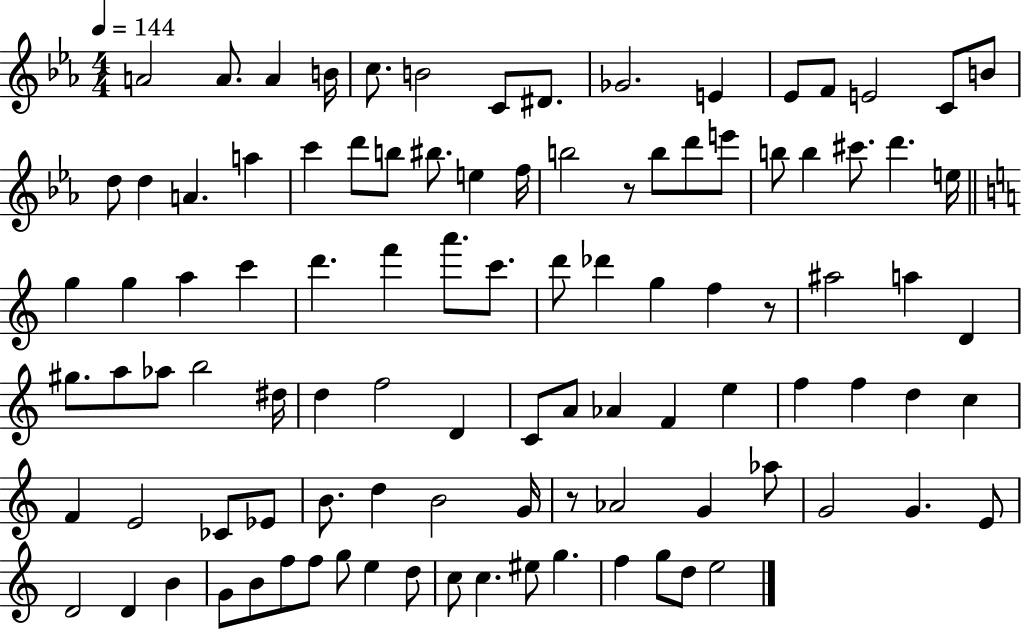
{
  \clef treble
  \numericTimeSignature
  \time 4/4
  \key ees \major
  \tempo 4 = 144
  a'2 a'8. a'4 b'16 | c''8. b'2 c'8 dis'8. | ges'2. e'4 | ees'8 f'8 e'2 c'8 b'8 | \break d''8 d''4 a'4. a''4 | c'''4 d'''8 b''8 bis''8. e''4 f''16 | b''2 r8 b''8 d'''8 e'''8 | b''8 b''4 cis'''8. d'''4. e''16 | \break \bar "||" \break \key a \minor g''4 g''4 a''4 c'''4 | d'''4. f'''4 a'''8. c'''8. | d'''8 des'''4 g''4 f''4 r8 | ais''2 a''4 d'4 | \break gis''8. a''8 aes''8 b''2 dis''16 | d''4 f''2 d'4 | c'8 a'8 aes'4 f'4 e''4 | f''4 f''4 d''4 c''4 | \break f'4 e'2 ces'8 ees'8 | b'8. d''4 b'2 g'16 | r8 aes'2 g'4 aes''8 | g'2 g'4. e'8 | \break d'2 d'4 b'4 | g'8 b'8 f''8 f''8 g''8 e''4 d''8 | c''8 c''4. eis''8 g''4. | f''4 g''8 d''8 e''2 | \break \bar "|."
}